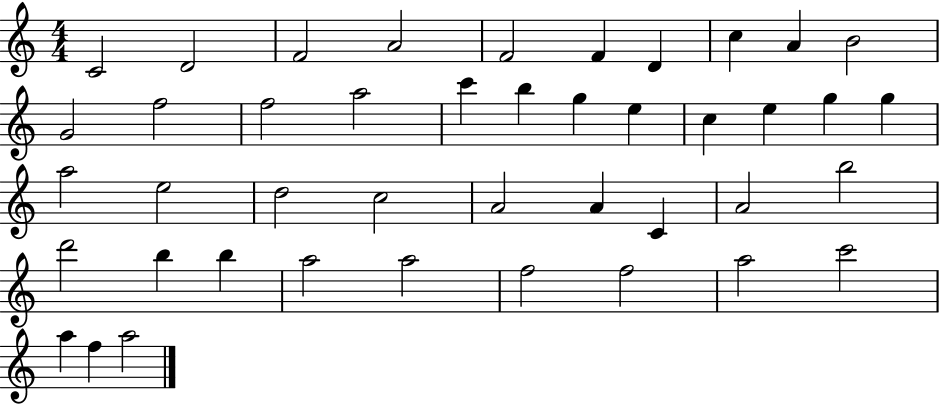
{
  \clef treble
  \numericTimeSignature
  \time 4/4
  \key c \major
  c'2 d'2 | f'2 a'2 | f'2 f'4 d'4 | c''4 a'4 b'2 | \break g'2 f''2 | f''2 a''2 | c'''4 b''4 g''4 e''4 | c''4 e''4 g''4 g''4 | \break a''2 e''2 | d''2 c''2 | a'2 a'4 c'4 | a'2 b''2 | \break d'''2 b''4 b''4 | a''2 a''2 | f''2 f''2 | a''2 c'''2 | \break a''4 f''4 a''2 | \bar "|."
}